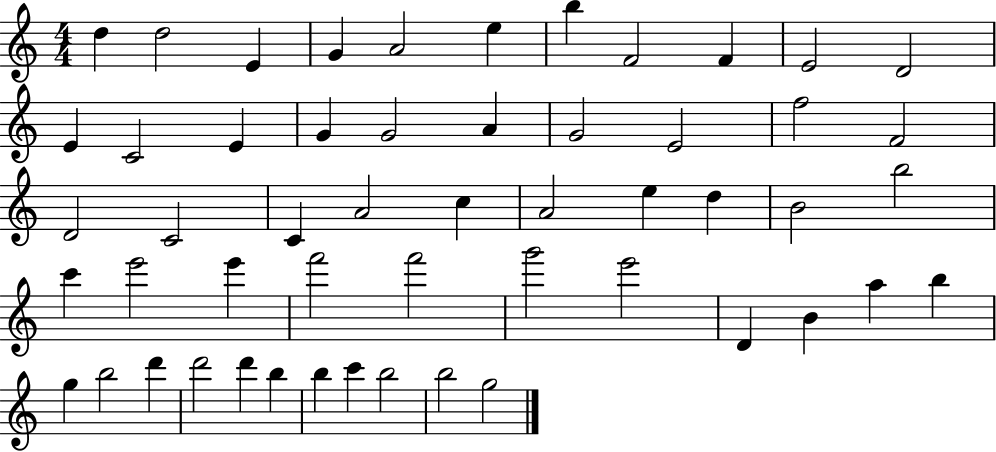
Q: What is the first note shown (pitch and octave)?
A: D5